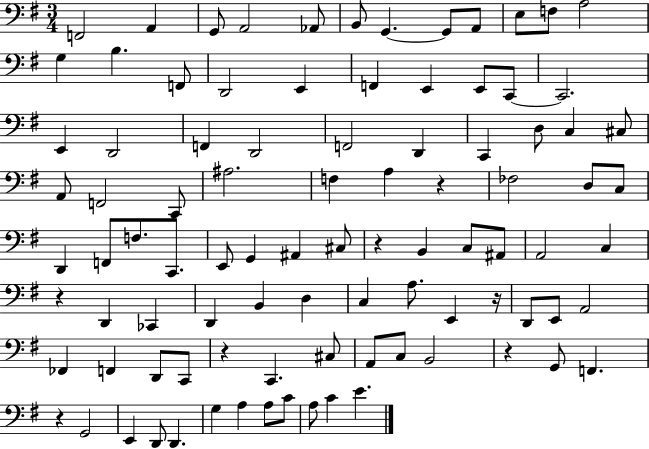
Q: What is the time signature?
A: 3/4